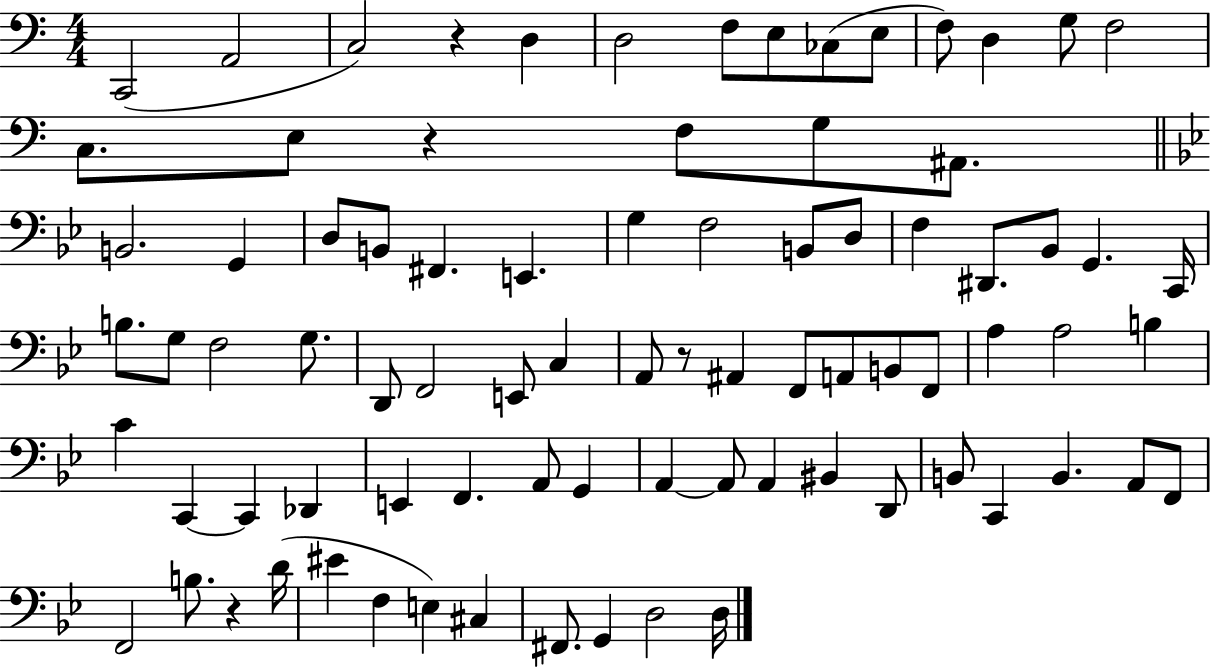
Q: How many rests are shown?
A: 4